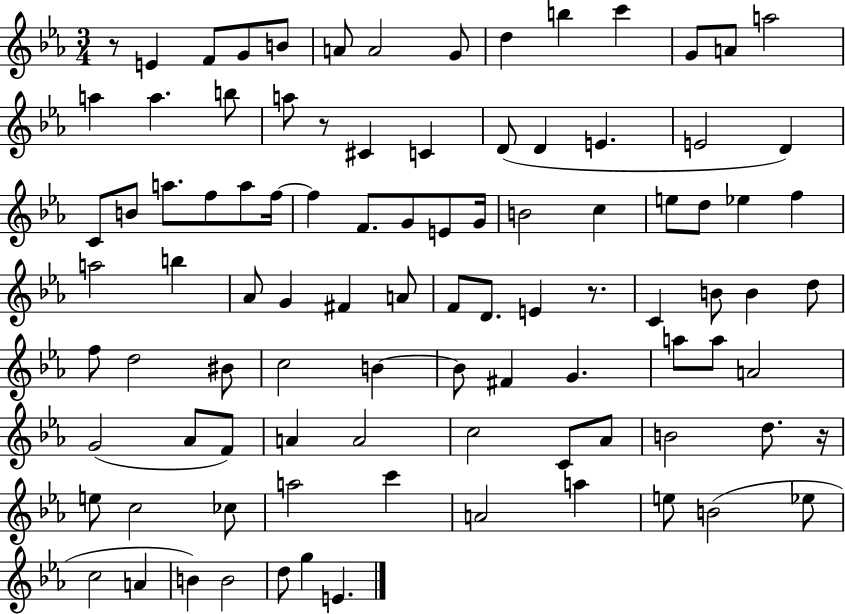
{
  \clef treble
  \numericTimeSignature
  \time 3/4
  \key ees \major
  r8 e'4 f'8 g'8 b'8 | a'8 a'2 g'8 | d''4 b''4 c'''4 | g'8 a'8 a''2 | \break a''4 a''4. b''8 | a''8 r8 cis'4 c'4 | d'8( d'4 e'4. | e'2 d'4) | \break c'8 b'8 a''8. f''8 a''8 f''16~ | f''4 f'8. g'8 e'8 g'16 | b'2 c''4 | e''8 d''8 ees''4 f''4 | \break a''2 b''4 | aes'8 g'4 fis'4 a'8 | f'8 d'8. e'4 r8. | c'4 b'8 b'4 d''8 | \break f''8 d''2 bis'8 | c''2 b'4~ | b'8 fis'4 g'4. | a''8 a''8 a'2 | \break g'2( aes'8 f'8) | a'4 a'2 | c''2 c'8 aes'8 | b'2 d''8. r16 | \break e''8 c''2 ces''8 | a''2 c'''4 | a'2 a''4 | e''8 b'2( ees''8 | \break c''2 a'4 | b'4) b'2 | d''8 g''4 e'4. | \bar "|."
}